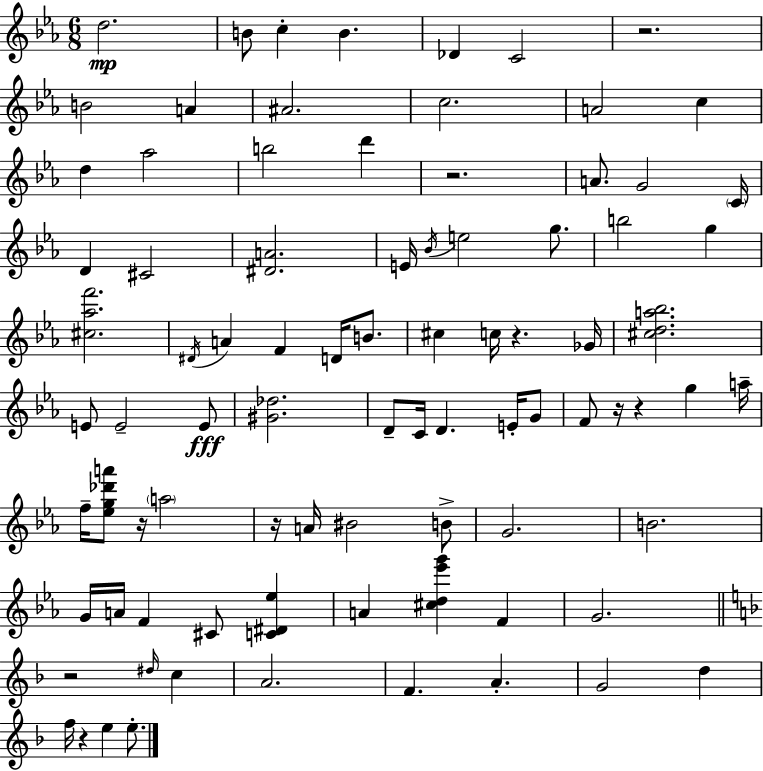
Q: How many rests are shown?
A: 9